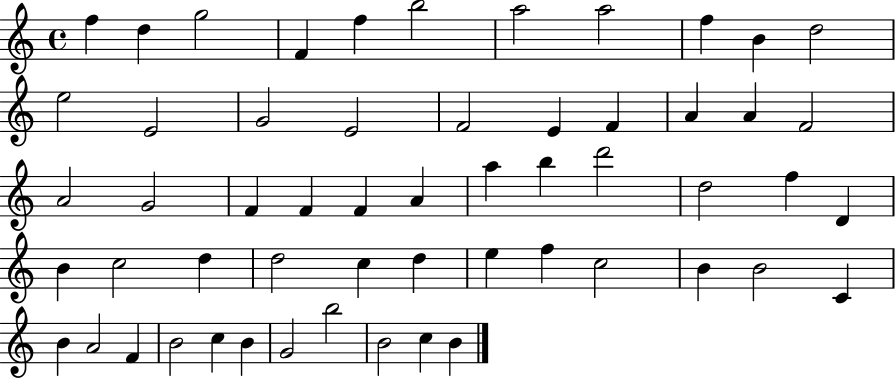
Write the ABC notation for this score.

X:1
T:
M:C
L:1/8
K:C
f2 d2 g4 | F2 f2 b4 | a4 a4 | f2 B2 d4 |
e4 E4 | G4 E4 | F4 E2 F2 | A2 A2 F4 |
A4 G4 | F2 F2 F2 A2 | a2 b2 d'4 | d4 f2 D2 |
B2 c4 d2 | d4 c2 d2 | e2 f2 c4 | B2 B4 C2 |
B2 A4 F2 | B4 c2 B2 | G4 b4 | B4 c2 B2 |]